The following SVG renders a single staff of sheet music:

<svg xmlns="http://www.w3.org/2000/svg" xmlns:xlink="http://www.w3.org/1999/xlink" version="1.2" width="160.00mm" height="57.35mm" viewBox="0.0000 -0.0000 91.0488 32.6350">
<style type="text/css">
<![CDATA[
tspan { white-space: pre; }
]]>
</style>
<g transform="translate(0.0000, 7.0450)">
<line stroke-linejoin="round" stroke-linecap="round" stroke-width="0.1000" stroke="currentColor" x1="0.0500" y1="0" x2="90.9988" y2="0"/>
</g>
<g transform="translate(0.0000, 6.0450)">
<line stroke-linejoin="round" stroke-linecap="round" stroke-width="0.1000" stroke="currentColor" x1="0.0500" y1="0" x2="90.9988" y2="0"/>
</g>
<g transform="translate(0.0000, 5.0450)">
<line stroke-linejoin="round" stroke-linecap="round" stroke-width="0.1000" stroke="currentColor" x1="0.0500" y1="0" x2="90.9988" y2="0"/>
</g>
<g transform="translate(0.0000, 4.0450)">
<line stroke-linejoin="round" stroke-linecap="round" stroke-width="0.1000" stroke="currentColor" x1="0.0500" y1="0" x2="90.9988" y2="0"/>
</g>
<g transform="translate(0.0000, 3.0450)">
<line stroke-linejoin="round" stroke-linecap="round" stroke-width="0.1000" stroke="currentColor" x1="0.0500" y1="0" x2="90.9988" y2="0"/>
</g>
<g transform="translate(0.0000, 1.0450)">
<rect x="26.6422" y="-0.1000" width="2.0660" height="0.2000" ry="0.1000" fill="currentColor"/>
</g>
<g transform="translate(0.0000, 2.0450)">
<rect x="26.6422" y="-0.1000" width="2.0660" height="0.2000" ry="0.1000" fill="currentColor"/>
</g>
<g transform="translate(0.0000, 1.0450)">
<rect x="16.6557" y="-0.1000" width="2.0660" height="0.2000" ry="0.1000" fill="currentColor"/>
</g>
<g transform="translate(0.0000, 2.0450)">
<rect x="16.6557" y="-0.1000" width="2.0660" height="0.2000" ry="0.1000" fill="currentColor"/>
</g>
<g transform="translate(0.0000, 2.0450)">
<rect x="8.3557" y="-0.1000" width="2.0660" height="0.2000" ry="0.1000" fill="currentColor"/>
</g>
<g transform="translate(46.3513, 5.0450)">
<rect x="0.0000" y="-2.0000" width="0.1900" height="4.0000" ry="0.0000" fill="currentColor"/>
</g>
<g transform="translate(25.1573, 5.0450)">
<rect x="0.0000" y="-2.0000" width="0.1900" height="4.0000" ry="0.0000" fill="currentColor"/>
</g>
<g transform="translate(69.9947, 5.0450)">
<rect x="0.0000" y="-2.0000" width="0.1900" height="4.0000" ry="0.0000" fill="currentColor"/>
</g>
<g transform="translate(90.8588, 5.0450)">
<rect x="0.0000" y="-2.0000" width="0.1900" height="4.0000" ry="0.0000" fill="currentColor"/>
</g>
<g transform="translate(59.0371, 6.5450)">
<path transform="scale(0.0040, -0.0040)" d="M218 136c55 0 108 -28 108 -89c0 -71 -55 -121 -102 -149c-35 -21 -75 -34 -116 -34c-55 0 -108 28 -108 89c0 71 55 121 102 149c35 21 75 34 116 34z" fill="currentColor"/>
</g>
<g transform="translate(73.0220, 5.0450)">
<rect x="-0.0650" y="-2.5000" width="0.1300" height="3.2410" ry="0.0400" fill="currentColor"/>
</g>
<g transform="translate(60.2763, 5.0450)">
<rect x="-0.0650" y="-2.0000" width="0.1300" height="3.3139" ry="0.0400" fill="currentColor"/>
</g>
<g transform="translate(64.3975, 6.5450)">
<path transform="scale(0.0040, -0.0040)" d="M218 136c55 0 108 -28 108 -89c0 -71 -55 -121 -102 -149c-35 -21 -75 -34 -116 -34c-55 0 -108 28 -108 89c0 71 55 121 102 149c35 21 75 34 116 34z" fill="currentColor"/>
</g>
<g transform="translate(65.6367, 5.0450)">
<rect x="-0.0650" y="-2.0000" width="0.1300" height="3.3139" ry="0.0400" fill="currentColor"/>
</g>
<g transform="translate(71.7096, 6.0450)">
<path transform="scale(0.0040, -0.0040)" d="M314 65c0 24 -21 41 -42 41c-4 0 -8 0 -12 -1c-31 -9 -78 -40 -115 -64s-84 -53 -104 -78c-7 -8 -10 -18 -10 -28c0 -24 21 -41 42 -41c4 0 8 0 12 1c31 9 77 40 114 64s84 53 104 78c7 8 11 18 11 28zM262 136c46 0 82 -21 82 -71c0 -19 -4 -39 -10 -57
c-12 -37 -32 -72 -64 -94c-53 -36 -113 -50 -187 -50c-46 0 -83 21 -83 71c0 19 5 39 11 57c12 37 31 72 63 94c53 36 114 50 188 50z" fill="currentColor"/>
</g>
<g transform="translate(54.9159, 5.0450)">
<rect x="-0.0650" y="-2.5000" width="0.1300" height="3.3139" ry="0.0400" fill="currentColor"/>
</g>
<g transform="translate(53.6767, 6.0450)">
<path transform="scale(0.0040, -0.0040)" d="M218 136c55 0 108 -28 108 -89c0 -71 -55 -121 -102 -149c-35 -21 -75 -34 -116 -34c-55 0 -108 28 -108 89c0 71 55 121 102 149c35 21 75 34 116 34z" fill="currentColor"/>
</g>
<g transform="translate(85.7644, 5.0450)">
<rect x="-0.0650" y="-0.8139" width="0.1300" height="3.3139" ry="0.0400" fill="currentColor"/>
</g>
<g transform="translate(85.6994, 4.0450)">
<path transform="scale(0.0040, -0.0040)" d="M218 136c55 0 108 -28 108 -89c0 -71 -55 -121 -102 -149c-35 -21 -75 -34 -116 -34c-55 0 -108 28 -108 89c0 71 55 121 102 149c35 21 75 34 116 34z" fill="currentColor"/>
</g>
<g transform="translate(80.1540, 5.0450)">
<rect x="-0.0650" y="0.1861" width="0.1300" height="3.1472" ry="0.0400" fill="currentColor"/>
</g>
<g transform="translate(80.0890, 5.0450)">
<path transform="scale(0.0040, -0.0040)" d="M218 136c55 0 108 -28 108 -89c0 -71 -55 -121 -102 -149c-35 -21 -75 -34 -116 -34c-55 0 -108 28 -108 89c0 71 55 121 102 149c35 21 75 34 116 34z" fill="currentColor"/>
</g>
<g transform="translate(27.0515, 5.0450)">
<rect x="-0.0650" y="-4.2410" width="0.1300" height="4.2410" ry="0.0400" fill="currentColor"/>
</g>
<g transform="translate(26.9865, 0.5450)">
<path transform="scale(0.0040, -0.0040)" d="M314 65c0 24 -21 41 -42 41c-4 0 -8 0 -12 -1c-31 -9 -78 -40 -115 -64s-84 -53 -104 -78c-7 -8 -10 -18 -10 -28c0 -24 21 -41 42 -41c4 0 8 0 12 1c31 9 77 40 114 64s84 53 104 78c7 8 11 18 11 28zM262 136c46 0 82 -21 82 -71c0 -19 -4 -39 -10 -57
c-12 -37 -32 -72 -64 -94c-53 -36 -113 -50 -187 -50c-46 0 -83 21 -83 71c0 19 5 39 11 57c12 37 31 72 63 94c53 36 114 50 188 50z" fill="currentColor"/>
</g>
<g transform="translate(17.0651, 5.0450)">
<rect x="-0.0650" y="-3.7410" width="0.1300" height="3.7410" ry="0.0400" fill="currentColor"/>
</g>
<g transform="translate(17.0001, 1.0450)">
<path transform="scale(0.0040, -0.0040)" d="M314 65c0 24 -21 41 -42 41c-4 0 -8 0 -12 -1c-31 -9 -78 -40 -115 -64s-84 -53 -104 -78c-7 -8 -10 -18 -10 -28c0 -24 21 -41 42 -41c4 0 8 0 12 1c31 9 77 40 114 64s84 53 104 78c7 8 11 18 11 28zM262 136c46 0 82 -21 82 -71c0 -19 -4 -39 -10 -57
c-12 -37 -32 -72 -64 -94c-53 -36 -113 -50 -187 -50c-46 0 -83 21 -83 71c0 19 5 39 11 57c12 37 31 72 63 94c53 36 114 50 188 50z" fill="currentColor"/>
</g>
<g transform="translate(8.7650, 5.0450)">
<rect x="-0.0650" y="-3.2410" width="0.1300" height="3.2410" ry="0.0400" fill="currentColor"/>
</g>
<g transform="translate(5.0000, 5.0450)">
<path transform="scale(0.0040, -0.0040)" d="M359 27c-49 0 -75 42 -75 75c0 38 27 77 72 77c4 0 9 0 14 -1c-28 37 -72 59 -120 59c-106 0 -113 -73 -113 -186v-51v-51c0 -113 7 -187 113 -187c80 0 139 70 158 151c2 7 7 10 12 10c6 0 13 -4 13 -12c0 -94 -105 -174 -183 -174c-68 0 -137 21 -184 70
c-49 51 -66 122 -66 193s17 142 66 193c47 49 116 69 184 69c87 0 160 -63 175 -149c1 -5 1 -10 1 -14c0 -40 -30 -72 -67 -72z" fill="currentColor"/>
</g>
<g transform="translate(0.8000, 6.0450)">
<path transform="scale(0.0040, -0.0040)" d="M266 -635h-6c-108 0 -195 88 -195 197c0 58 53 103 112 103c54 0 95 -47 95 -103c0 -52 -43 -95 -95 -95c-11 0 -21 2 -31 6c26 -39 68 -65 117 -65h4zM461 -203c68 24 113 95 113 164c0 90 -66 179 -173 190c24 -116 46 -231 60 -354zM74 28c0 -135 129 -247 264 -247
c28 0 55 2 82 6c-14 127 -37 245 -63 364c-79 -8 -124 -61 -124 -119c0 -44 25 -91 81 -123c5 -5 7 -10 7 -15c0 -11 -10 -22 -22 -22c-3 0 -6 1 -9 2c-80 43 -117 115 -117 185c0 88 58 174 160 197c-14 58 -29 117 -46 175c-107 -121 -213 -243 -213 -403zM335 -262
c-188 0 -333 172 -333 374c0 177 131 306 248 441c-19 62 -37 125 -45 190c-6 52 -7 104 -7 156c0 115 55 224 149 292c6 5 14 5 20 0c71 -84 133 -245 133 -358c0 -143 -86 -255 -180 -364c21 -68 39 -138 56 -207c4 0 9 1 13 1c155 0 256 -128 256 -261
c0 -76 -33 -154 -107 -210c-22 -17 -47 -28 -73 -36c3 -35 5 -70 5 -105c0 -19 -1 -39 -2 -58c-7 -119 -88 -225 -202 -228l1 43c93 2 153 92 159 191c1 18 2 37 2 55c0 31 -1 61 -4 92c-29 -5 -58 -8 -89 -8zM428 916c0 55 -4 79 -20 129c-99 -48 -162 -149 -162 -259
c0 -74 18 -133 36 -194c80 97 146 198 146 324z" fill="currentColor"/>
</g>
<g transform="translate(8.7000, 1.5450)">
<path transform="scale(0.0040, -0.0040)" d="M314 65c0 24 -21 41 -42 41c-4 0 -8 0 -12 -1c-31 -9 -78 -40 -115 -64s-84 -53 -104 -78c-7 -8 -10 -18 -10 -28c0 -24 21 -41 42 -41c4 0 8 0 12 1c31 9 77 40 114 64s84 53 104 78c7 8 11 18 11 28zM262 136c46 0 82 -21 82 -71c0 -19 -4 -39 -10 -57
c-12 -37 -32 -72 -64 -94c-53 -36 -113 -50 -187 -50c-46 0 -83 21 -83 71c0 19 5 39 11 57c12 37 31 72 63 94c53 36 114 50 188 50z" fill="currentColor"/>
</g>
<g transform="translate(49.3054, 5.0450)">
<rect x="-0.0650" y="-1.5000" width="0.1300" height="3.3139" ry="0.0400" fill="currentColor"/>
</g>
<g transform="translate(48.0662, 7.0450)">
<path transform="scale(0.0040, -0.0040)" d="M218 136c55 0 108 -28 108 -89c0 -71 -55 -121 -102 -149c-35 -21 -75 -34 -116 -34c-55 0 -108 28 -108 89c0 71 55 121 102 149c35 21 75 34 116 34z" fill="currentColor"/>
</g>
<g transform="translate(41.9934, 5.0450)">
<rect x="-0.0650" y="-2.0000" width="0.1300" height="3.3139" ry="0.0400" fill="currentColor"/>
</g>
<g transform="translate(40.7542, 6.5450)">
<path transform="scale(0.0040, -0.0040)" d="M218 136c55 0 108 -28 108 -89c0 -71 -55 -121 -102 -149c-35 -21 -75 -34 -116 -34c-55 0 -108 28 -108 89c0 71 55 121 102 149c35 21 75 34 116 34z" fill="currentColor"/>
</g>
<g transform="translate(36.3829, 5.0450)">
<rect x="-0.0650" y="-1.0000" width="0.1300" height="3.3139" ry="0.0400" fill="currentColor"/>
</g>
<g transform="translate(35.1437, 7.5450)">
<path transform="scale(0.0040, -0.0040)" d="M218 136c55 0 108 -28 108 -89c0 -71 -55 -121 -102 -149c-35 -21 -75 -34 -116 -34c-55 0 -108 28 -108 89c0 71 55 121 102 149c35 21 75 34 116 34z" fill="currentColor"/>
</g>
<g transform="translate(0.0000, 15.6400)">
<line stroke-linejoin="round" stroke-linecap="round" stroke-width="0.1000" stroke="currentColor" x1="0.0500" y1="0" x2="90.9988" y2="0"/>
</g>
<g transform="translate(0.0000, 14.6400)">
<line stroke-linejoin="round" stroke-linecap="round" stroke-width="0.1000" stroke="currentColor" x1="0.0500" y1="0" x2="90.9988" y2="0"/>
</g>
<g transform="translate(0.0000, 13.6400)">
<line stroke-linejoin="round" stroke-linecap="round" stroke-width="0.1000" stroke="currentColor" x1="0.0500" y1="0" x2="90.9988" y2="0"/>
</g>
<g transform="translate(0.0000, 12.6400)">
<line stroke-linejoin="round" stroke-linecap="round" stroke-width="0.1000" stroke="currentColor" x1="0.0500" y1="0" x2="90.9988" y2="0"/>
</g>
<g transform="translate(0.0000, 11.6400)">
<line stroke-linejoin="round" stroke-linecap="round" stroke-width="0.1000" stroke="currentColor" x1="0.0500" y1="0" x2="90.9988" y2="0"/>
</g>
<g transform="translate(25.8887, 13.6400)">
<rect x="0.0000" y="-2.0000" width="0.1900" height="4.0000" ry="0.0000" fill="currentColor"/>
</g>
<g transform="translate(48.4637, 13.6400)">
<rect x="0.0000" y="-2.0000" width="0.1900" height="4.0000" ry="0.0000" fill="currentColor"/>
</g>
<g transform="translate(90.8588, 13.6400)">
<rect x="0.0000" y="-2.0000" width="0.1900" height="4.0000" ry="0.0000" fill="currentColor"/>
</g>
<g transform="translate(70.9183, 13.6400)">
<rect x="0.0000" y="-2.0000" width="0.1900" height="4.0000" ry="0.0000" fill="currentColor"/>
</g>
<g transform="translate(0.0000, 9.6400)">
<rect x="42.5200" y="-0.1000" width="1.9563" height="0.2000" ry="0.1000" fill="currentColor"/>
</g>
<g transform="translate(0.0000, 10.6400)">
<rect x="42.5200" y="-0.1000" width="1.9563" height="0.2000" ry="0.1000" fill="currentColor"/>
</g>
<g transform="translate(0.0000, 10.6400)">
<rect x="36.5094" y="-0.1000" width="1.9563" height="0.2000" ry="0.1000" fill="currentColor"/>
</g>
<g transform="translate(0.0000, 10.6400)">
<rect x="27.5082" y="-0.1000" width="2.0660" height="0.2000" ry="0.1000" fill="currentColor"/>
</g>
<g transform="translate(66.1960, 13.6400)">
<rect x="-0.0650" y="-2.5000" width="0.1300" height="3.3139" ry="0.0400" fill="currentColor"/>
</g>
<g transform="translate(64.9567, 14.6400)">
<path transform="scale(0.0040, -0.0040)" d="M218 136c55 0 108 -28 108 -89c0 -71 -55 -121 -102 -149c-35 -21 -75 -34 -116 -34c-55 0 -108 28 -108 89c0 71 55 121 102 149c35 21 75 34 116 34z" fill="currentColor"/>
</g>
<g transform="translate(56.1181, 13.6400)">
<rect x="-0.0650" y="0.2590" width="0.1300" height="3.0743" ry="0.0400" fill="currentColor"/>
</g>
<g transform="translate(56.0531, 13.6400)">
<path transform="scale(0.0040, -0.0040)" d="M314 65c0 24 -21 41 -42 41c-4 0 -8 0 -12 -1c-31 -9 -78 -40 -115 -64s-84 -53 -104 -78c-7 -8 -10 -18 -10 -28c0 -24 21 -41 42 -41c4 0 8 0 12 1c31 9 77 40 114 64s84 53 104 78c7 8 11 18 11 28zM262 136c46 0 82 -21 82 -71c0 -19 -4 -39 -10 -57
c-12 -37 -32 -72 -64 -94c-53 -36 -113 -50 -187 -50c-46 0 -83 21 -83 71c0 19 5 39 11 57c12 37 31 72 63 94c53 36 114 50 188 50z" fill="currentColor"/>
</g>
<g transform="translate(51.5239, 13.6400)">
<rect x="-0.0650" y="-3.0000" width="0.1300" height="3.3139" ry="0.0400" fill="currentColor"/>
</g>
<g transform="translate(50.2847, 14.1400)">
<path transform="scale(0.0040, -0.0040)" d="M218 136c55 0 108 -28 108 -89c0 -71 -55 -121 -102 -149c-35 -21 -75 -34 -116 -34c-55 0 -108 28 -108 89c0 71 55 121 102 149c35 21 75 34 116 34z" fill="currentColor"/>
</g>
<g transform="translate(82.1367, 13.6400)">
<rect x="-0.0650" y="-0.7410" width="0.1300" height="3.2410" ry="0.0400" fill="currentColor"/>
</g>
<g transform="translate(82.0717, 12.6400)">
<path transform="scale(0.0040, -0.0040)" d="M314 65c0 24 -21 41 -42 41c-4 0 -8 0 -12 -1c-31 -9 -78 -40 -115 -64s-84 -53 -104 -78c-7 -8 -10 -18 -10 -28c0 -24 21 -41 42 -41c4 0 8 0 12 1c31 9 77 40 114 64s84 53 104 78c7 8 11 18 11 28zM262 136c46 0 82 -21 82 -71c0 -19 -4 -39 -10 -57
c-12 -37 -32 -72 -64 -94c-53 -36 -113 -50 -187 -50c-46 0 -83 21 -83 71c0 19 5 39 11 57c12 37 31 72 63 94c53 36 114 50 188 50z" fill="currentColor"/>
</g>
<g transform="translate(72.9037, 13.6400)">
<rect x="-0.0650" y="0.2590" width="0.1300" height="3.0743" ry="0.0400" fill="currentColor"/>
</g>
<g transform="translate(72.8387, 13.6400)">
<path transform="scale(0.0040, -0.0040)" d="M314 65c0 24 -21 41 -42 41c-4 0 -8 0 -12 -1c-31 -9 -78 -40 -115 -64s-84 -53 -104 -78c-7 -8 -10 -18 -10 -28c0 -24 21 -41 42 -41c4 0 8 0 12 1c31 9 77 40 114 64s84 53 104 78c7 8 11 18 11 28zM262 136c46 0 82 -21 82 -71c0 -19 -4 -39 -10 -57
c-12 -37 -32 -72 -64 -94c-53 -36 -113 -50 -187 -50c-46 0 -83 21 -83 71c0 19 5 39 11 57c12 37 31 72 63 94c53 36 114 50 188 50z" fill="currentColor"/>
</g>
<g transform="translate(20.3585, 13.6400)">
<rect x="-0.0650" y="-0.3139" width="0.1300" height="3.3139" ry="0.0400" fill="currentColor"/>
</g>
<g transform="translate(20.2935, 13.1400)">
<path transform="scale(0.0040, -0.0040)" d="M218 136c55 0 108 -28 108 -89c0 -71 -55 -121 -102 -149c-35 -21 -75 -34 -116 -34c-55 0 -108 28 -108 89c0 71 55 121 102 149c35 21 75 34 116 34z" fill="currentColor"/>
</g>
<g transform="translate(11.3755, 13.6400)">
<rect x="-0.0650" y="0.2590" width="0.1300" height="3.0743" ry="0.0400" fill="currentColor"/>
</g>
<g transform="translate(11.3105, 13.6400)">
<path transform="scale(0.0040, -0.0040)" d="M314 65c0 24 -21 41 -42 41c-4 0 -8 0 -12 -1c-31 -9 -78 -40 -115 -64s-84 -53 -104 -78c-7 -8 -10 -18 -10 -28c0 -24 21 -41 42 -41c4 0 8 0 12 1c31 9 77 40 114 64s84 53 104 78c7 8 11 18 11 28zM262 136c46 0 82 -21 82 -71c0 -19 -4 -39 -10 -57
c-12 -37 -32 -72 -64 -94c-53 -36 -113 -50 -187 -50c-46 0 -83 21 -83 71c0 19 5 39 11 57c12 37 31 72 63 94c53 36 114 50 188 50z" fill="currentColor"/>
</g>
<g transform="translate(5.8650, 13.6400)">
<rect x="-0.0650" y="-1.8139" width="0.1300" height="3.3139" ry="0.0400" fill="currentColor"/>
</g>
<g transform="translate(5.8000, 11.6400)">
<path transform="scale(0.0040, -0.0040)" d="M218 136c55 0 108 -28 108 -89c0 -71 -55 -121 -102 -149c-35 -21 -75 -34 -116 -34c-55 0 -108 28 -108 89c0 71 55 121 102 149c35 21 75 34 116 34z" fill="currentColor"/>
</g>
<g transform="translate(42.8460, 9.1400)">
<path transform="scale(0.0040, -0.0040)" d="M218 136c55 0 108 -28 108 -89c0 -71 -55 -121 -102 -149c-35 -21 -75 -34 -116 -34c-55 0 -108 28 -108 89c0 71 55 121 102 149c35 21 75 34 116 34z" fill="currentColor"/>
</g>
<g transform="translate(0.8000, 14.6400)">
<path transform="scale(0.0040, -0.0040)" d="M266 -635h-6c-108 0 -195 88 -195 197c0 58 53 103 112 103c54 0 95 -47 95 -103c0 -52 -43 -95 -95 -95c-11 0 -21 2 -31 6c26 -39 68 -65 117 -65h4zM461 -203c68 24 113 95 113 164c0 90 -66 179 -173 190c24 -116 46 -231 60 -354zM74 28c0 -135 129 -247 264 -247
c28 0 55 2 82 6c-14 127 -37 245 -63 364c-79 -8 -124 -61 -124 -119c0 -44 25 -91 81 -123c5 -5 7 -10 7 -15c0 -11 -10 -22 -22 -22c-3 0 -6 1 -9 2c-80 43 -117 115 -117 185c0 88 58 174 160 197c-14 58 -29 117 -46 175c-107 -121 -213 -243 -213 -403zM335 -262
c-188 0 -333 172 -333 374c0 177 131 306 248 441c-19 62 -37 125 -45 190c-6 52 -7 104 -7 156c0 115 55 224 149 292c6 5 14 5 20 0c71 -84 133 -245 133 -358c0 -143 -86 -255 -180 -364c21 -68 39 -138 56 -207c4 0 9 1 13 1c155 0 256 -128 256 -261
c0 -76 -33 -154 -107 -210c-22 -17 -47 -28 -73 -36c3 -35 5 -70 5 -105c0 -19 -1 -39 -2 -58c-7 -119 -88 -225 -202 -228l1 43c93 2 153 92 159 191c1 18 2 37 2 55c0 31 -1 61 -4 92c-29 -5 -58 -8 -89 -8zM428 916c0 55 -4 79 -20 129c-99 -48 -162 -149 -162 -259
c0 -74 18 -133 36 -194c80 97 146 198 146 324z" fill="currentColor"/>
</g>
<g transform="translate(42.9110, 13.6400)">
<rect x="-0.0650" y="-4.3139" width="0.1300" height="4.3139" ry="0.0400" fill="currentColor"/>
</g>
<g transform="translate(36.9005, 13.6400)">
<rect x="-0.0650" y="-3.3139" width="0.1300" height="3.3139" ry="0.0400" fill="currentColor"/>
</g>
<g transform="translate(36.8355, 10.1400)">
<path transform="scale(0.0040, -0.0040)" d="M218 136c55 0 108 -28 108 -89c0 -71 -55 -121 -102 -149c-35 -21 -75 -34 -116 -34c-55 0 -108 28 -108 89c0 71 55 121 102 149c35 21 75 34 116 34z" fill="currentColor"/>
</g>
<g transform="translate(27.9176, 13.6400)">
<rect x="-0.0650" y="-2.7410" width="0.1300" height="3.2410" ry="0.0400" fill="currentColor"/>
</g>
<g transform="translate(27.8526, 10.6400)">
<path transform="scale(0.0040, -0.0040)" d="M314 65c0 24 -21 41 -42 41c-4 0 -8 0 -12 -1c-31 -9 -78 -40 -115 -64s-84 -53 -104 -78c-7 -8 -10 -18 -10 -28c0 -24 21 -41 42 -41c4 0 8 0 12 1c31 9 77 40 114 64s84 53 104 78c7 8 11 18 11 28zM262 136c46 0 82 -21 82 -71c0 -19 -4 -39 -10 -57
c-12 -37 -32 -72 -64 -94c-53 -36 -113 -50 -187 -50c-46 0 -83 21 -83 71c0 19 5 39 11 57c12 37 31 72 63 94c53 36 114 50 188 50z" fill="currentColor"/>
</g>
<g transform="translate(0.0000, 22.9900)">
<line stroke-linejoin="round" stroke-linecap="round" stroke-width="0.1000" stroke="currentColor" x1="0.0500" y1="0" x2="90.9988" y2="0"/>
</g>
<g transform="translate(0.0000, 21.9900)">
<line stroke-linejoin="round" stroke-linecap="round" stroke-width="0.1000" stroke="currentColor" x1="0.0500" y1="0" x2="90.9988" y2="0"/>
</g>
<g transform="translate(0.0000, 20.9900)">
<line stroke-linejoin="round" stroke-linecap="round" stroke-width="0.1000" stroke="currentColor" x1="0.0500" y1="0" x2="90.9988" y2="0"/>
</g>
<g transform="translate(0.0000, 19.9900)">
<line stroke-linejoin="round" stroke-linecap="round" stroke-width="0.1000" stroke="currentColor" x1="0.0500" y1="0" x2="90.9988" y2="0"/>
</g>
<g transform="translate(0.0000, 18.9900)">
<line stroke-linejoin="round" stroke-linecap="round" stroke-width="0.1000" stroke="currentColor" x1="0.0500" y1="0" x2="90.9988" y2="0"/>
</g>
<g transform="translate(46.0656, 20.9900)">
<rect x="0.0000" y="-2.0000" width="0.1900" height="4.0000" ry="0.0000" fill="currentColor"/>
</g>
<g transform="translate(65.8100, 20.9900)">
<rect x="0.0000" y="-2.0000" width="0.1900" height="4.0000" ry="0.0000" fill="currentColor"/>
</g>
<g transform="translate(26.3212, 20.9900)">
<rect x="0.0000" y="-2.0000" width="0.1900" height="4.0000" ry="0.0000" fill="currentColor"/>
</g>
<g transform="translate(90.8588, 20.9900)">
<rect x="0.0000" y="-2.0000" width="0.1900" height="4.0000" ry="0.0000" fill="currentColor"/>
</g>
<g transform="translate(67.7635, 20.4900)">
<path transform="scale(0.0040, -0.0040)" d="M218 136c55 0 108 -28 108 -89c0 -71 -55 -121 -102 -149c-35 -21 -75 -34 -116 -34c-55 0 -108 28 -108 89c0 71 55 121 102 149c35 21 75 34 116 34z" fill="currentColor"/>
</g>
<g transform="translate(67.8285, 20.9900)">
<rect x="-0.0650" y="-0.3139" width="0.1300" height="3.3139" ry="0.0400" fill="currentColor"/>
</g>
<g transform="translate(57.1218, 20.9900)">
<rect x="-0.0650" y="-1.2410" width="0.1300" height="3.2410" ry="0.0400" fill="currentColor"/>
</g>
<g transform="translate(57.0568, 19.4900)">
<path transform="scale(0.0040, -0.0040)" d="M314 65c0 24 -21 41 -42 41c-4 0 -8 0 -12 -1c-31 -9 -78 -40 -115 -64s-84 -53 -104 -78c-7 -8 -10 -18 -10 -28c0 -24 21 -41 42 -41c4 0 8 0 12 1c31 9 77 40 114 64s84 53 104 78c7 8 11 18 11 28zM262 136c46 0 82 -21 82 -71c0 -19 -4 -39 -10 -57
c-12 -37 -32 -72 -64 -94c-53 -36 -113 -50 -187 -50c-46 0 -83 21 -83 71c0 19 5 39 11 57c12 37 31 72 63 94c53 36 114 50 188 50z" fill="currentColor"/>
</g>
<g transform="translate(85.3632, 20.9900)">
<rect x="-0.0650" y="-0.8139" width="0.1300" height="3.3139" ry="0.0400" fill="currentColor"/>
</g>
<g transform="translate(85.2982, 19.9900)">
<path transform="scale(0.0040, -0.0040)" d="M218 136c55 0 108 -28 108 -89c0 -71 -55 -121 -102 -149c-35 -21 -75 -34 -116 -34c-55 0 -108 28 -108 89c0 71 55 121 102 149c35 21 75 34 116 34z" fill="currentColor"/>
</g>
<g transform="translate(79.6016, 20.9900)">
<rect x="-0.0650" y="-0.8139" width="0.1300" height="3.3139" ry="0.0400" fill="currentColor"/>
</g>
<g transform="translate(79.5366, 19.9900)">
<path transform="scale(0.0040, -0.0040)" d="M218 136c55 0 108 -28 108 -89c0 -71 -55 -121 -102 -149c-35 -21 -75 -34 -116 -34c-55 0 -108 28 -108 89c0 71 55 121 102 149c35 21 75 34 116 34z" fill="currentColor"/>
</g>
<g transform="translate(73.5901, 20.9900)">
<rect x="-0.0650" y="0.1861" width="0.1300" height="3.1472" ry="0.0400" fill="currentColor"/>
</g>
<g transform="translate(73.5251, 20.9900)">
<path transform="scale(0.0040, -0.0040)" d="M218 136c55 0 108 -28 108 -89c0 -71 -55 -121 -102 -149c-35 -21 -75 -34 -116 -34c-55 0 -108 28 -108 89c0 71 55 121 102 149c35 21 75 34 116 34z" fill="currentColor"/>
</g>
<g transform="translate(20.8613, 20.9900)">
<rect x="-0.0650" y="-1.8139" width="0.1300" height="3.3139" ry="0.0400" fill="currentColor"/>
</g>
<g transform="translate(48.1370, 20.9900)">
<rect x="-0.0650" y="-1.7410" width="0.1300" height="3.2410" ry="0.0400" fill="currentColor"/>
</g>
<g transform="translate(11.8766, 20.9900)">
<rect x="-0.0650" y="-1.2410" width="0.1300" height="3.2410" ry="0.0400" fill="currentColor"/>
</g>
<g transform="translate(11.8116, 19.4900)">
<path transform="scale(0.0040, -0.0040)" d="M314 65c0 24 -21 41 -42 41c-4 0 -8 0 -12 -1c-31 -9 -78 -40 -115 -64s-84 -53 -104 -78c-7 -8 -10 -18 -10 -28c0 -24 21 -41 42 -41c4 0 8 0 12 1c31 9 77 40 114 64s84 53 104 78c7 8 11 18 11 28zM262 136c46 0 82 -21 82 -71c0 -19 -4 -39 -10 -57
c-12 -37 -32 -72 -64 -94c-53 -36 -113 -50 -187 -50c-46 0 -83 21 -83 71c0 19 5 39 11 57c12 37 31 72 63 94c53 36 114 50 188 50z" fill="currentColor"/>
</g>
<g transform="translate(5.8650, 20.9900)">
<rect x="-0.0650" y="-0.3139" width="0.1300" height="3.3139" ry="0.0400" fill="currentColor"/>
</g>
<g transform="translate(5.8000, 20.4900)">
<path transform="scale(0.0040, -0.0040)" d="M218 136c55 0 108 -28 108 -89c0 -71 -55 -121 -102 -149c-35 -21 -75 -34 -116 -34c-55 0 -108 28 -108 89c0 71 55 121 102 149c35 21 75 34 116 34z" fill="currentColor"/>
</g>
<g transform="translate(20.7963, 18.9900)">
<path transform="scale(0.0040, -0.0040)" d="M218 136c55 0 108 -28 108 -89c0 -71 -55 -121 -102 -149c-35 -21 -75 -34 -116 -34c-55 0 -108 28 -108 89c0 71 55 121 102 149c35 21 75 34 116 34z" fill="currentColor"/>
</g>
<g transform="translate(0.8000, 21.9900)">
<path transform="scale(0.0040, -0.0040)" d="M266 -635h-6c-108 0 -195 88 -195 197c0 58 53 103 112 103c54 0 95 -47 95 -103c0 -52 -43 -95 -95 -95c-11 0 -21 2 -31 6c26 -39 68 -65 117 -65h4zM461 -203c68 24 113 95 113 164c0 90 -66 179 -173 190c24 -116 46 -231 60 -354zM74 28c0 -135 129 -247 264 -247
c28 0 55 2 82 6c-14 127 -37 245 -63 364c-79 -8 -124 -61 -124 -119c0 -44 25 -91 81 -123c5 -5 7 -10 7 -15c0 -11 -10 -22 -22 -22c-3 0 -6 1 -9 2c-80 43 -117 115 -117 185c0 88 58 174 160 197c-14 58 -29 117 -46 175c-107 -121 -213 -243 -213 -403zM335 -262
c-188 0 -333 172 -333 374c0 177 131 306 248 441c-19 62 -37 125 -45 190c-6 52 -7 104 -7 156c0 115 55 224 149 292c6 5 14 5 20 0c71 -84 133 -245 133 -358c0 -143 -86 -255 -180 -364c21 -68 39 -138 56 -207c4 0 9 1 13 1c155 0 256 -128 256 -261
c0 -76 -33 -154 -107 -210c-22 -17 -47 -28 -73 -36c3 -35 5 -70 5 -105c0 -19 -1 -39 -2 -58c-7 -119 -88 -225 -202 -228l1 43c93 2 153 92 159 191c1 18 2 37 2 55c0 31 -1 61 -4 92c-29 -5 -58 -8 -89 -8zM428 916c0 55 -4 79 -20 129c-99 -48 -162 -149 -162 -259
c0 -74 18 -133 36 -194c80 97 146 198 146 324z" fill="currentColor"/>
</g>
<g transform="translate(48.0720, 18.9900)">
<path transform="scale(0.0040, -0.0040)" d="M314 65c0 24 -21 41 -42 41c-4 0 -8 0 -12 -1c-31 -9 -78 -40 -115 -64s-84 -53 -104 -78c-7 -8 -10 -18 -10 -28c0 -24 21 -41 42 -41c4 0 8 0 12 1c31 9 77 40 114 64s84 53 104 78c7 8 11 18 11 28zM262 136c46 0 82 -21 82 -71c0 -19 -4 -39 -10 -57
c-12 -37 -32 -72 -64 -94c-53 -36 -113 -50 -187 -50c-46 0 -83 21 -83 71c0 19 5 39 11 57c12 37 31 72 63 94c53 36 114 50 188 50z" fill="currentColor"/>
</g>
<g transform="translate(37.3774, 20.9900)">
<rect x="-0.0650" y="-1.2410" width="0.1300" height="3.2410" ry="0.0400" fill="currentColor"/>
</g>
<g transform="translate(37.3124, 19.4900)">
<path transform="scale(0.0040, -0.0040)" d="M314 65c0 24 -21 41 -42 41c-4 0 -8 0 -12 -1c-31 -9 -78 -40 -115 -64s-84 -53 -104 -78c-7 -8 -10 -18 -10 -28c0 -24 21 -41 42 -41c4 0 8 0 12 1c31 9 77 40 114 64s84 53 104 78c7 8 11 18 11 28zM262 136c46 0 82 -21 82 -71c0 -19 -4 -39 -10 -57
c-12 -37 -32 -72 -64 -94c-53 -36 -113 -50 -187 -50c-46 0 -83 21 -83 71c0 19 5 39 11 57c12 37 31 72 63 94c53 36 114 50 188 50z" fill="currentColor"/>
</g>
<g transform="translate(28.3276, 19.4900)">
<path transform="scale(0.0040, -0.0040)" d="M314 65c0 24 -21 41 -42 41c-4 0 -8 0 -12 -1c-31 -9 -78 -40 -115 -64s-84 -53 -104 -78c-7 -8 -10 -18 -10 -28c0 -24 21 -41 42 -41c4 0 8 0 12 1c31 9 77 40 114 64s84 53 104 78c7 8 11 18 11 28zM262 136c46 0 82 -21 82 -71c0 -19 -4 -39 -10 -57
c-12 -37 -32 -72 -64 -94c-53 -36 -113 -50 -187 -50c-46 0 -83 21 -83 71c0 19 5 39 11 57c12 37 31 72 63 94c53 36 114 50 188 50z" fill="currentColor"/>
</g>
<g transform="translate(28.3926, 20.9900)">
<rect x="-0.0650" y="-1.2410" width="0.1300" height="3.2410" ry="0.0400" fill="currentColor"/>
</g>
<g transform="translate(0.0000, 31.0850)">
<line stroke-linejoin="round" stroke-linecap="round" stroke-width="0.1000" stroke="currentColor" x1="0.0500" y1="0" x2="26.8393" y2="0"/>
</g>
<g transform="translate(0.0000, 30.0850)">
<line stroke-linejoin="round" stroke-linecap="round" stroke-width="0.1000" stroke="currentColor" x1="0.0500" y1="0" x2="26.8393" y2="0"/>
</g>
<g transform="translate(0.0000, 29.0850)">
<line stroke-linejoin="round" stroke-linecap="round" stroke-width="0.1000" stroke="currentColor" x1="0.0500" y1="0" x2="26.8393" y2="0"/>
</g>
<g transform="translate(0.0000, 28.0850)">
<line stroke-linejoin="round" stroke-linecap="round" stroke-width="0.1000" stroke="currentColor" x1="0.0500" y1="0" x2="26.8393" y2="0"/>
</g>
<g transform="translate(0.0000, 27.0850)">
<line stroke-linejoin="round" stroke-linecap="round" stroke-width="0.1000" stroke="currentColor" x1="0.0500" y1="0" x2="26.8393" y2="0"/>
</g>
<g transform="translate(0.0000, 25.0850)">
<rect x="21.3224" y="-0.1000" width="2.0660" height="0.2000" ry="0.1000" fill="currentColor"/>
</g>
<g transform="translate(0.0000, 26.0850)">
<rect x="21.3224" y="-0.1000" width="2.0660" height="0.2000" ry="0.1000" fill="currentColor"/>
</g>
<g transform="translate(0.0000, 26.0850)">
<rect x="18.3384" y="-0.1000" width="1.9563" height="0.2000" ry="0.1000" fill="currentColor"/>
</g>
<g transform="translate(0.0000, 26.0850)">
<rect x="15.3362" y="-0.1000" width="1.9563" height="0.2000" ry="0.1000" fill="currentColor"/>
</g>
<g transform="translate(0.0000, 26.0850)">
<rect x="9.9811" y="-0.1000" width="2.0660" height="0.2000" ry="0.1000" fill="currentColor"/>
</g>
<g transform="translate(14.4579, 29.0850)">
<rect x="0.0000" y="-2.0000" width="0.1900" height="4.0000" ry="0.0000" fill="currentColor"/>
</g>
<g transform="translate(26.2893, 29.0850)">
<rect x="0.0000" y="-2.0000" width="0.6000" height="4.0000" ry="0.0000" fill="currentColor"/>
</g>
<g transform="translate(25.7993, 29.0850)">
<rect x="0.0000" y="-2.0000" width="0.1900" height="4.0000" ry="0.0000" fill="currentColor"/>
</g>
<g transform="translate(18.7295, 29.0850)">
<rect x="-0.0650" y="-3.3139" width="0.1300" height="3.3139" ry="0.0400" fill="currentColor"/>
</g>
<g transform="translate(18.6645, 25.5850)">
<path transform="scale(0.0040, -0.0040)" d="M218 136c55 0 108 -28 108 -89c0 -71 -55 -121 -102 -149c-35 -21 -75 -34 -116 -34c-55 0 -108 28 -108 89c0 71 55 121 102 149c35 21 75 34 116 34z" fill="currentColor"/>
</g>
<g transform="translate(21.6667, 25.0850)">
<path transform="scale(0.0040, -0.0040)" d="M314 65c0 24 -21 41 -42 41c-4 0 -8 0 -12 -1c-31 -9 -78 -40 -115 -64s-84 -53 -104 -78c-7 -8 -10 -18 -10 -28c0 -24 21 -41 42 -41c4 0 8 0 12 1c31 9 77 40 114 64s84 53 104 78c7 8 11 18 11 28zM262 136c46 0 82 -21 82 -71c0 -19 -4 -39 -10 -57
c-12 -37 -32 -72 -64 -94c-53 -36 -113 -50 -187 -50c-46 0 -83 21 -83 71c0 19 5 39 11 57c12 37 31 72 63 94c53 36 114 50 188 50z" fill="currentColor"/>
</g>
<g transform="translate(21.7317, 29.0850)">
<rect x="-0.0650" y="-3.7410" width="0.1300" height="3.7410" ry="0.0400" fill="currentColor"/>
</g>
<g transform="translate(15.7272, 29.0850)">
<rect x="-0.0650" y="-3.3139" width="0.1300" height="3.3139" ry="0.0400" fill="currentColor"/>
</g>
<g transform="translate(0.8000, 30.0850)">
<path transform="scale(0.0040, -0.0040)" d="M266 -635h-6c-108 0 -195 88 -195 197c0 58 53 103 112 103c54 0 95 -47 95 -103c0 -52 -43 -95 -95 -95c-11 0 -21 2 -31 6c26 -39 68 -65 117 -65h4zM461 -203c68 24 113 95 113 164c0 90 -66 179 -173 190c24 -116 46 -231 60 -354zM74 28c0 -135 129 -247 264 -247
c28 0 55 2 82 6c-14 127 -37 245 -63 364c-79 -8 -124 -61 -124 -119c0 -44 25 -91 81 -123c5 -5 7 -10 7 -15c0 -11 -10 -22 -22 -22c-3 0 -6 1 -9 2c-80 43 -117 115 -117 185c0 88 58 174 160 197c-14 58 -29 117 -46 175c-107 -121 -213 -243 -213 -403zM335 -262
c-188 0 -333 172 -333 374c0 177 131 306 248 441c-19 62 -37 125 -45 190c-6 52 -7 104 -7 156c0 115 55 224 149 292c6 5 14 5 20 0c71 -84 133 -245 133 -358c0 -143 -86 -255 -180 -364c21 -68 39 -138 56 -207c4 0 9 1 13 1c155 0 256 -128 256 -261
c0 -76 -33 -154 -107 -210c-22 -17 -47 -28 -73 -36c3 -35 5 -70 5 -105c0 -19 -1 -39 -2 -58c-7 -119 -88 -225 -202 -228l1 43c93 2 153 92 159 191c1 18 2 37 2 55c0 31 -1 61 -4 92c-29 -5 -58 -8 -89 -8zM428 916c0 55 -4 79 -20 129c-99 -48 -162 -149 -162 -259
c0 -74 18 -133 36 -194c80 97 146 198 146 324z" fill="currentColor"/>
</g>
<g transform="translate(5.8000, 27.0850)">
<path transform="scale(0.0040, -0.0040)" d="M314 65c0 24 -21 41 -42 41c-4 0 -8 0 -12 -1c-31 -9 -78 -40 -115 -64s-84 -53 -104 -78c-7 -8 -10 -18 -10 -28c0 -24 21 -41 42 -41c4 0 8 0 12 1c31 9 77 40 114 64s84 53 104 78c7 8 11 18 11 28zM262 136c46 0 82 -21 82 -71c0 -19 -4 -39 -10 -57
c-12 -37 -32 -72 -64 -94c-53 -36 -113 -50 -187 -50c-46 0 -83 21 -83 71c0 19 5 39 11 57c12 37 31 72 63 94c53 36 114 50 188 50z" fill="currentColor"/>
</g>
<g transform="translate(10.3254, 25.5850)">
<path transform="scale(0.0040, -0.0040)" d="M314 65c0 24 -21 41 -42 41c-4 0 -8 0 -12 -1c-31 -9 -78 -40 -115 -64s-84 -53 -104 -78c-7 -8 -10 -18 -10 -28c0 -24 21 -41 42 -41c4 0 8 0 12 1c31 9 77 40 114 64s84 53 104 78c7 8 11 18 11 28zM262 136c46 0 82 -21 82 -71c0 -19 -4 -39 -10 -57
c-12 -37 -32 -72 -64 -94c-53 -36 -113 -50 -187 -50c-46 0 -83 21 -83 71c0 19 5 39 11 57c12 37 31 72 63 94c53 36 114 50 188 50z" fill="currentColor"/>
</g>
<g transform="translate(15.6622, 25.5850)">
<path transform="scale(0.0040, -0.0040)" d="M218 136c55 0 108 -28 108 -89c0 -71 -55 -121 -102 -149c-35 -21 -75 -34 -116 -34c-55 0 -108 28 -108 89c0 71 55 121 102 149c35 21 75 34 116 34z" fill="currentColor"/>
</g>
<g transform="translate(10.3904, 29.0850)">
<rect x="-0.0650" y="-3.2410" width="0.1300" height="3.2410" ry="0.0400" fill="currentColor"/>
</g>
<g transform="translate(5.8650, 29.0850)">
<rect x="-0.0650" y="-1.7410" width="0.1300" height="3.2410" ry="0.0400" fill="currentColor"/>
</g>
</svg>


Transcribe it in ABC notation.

X:1
T:
M:C
L:1/8
K:C
b4 c'4 | d'4 D2 F2 | E2 G2 F2 F2 | G4 B2 d2 |
f2 B4 c2 | a4 b2 d'2 | A2 B4 G2 | B4 d4 |
c2 e4 f2 | e4 e4 | f4 e4 | c2 B2 d2 d2 |
f4 b4 | b2 b2 c'4 |]